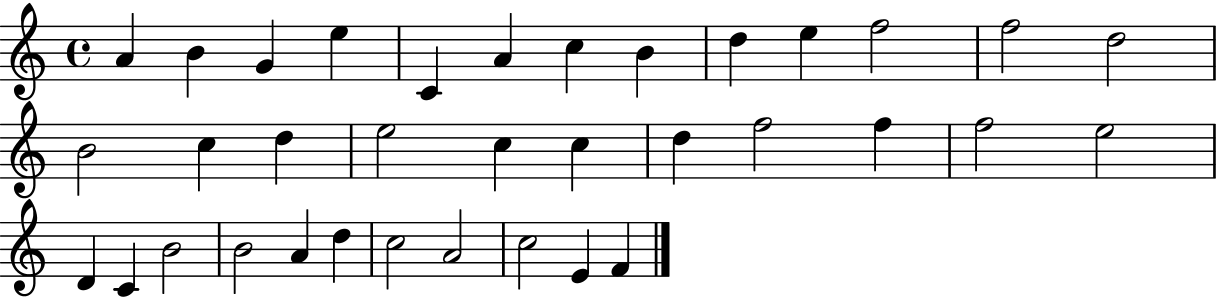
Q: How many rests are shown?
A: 0